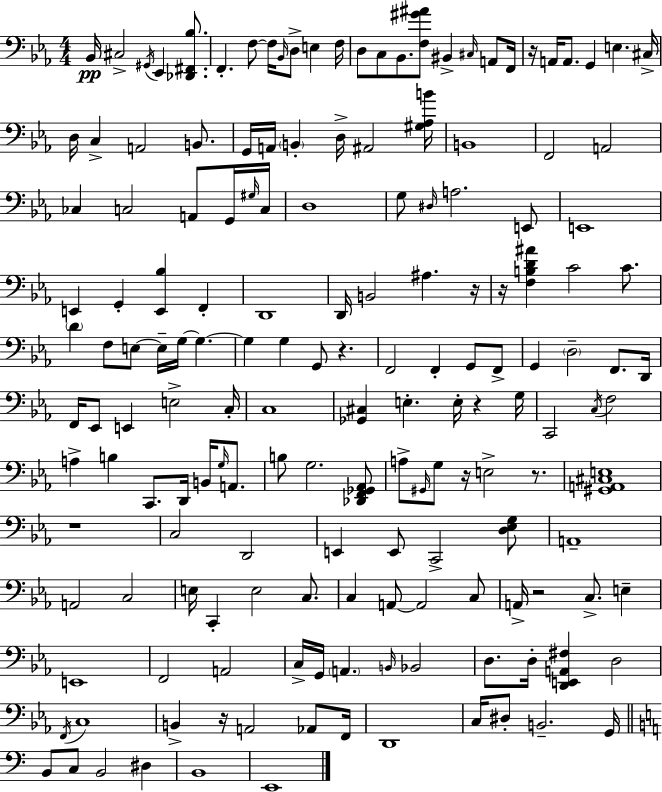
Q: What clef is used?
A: bass